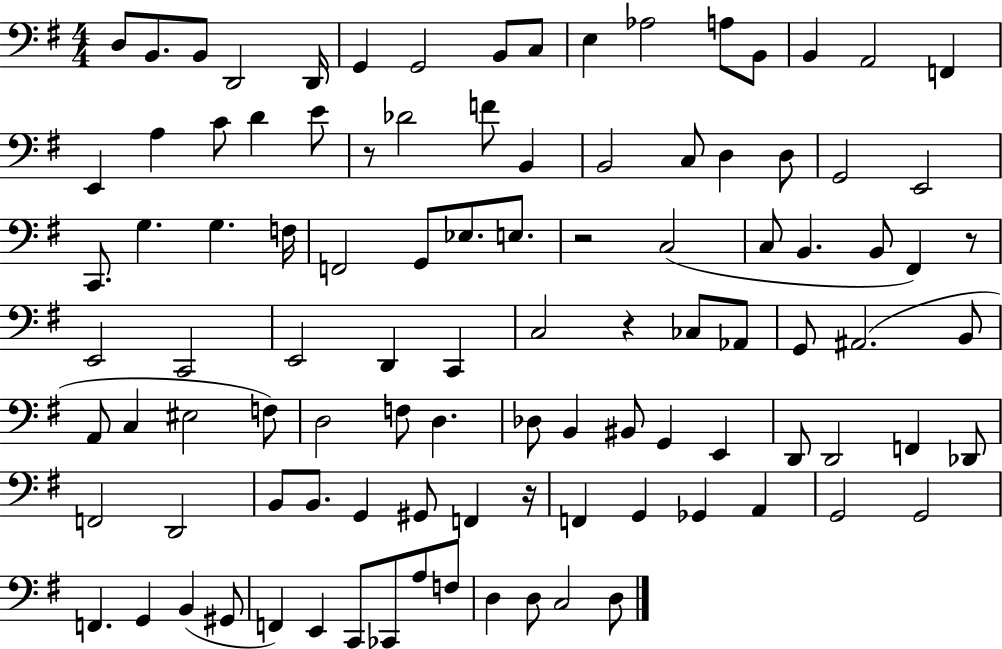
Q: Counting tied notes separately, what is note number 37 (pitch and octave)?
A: Eb3